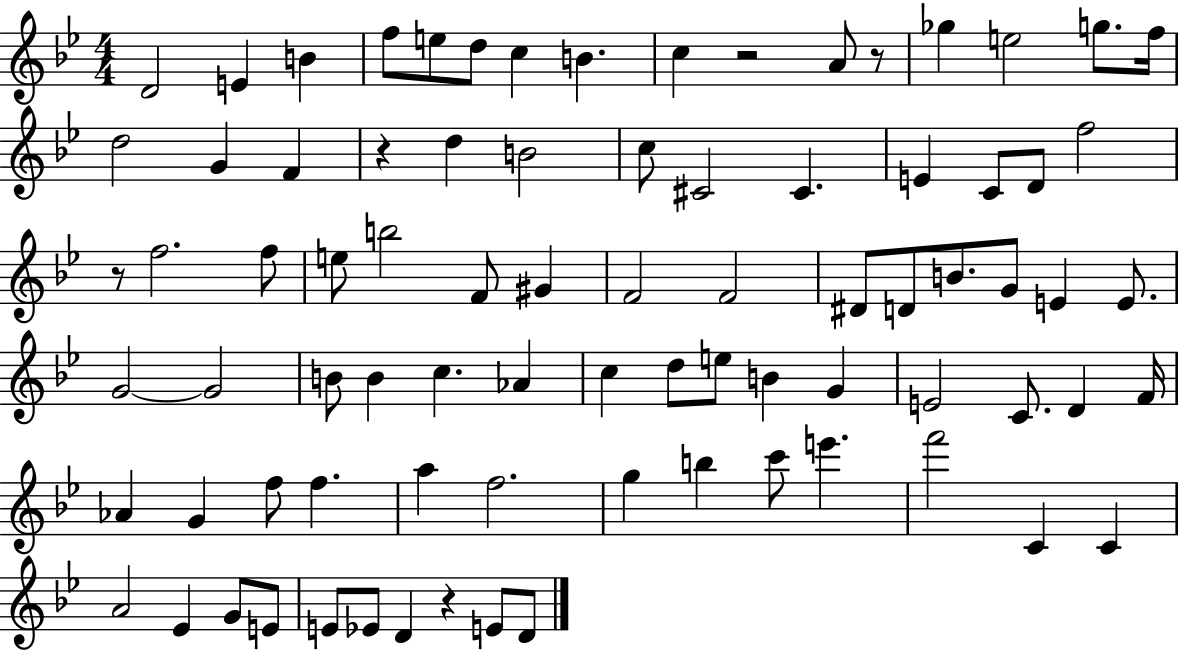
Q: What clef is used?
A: treble